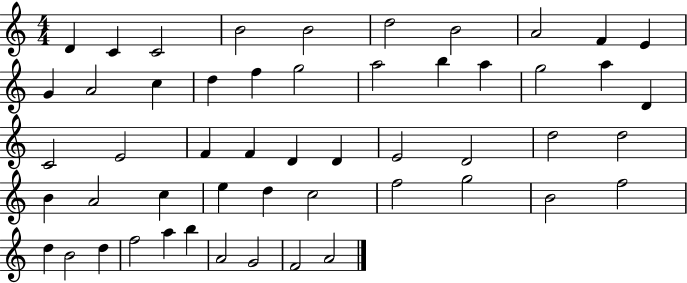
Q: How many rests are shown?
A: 0